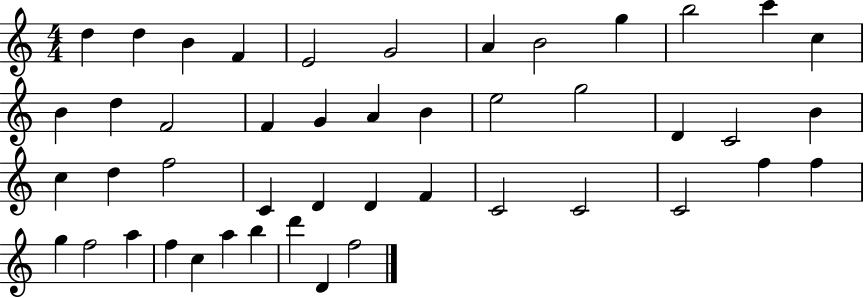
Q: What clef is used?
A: treble